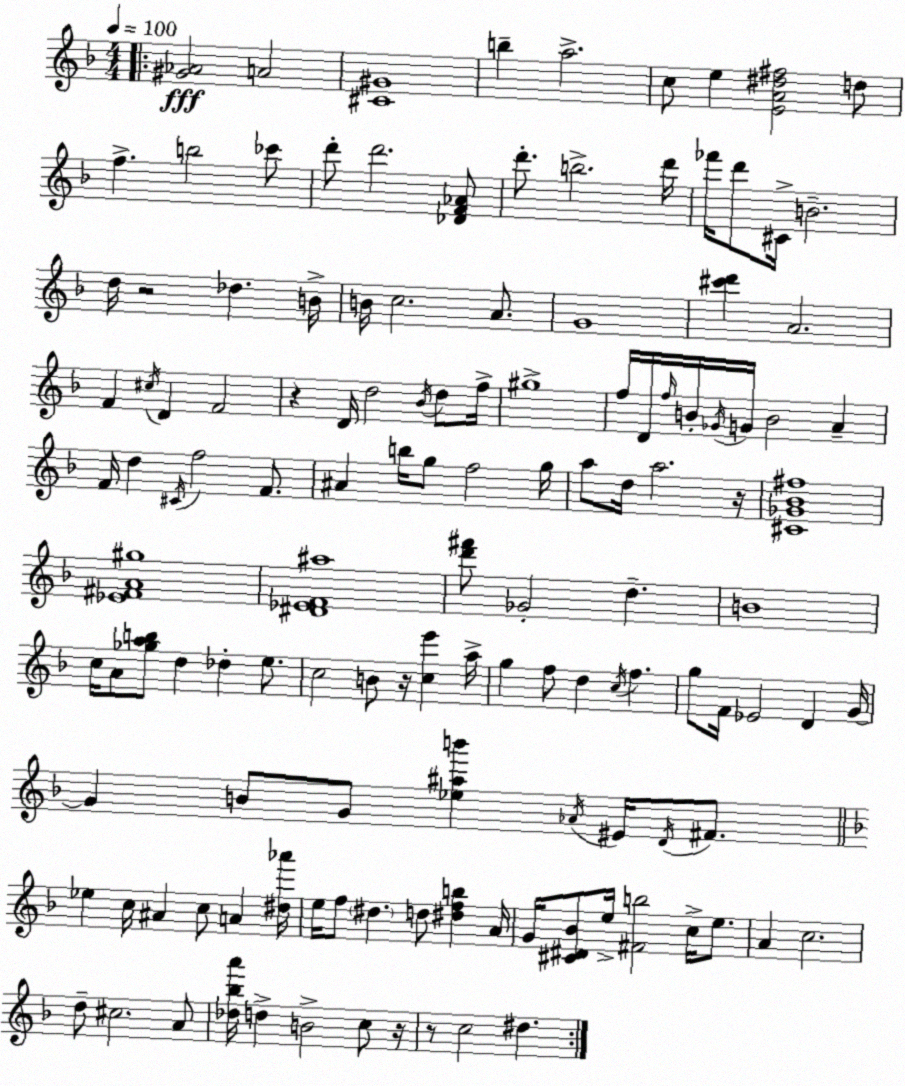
X:1
T:
M:4/4
L:1/8
Q:1/4=100
K:F
|: !fff![^G_A]4 =A4 | [^C^G]8 | !tenuto!=b2 !accent!a6 | c e2 [EA^d^f]4 =d |
!accent!f3 =b4 _c' | .d' d'6 [_DF_A] | .d'3/2 !accent!=b6 d'/2 | _f'/2 d' !accent!^C/2 !tenuto!=B6 |
d/2 z4 _d3 !accent!=B/2 | =B/2 c6 A3/2 | G8 | [^c'd']2 A6 |
F2 {/^c/2} D2 F4 | z2 D/2 d4 {/B/2} d !accent!f/2 | !accent!^g8 | f/2 D/2 {f/2} .=B/2 {/_G/2} =G/2 =B4 !tenuto!A2 |
F/2 d2 {/^C/2} f4 F3/2 | ^A2 =b/2 g f4 g/2 | a d/2 a6 z/2 | [^C_GB^f]8 |
[_E^FA^g]8 | [^D_EF^a]8 | [d'^f'] ._G4 !tenuto!d3 | =B8 |
c/2 A [_ga=b] d2 ._d2 e3/2 | c4 =B z/2 [ce']2 !accent!a/2 | g2 f d2 {/c/2} f3 | g F/2 _E4 D2 G/2- |
G2 =B G [_e^a=b']2 {/_A/2} ^E/2 {/D/2} ^F3/2 ||
K:Dm
_e2 c/2 ^A2 c =A2 [^d_a']/2 | e/2 f ^d3 =d [^df=b]2 A/2 | G/2 [^C^DB] !accent!e/2 [^F=b]4 !accent!=c/2 e3/2 | A2 c6 |
!tenuto!d ^c6 A | [_dba']/2 !accent!=d2 !accent!=B4 c z/2 | z c4 ^d3 :|